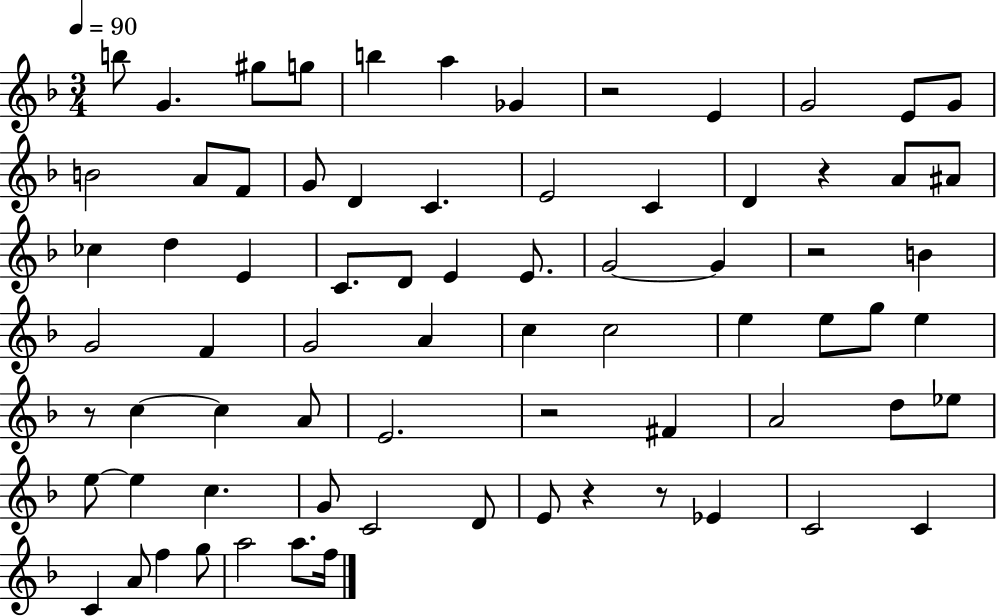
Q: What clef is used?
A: treble